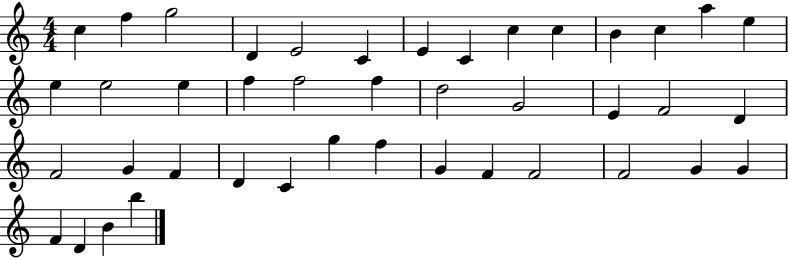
X:1
T:
M:4/4
L:1/8
K:C
c2 f2 g4 | D2 E4 C2 | E2 C2 c2 c2 | B2 c2 a2 e2 |
e2 e4 e2 | f2 f4 f2 | d4 G4 | E2 F4 D2 |
F4 G2 F2 | D2 C2 g2 f2 | G2 F2 F4 | F4 G2 G2 |
F2 D2 B2 b2 |]